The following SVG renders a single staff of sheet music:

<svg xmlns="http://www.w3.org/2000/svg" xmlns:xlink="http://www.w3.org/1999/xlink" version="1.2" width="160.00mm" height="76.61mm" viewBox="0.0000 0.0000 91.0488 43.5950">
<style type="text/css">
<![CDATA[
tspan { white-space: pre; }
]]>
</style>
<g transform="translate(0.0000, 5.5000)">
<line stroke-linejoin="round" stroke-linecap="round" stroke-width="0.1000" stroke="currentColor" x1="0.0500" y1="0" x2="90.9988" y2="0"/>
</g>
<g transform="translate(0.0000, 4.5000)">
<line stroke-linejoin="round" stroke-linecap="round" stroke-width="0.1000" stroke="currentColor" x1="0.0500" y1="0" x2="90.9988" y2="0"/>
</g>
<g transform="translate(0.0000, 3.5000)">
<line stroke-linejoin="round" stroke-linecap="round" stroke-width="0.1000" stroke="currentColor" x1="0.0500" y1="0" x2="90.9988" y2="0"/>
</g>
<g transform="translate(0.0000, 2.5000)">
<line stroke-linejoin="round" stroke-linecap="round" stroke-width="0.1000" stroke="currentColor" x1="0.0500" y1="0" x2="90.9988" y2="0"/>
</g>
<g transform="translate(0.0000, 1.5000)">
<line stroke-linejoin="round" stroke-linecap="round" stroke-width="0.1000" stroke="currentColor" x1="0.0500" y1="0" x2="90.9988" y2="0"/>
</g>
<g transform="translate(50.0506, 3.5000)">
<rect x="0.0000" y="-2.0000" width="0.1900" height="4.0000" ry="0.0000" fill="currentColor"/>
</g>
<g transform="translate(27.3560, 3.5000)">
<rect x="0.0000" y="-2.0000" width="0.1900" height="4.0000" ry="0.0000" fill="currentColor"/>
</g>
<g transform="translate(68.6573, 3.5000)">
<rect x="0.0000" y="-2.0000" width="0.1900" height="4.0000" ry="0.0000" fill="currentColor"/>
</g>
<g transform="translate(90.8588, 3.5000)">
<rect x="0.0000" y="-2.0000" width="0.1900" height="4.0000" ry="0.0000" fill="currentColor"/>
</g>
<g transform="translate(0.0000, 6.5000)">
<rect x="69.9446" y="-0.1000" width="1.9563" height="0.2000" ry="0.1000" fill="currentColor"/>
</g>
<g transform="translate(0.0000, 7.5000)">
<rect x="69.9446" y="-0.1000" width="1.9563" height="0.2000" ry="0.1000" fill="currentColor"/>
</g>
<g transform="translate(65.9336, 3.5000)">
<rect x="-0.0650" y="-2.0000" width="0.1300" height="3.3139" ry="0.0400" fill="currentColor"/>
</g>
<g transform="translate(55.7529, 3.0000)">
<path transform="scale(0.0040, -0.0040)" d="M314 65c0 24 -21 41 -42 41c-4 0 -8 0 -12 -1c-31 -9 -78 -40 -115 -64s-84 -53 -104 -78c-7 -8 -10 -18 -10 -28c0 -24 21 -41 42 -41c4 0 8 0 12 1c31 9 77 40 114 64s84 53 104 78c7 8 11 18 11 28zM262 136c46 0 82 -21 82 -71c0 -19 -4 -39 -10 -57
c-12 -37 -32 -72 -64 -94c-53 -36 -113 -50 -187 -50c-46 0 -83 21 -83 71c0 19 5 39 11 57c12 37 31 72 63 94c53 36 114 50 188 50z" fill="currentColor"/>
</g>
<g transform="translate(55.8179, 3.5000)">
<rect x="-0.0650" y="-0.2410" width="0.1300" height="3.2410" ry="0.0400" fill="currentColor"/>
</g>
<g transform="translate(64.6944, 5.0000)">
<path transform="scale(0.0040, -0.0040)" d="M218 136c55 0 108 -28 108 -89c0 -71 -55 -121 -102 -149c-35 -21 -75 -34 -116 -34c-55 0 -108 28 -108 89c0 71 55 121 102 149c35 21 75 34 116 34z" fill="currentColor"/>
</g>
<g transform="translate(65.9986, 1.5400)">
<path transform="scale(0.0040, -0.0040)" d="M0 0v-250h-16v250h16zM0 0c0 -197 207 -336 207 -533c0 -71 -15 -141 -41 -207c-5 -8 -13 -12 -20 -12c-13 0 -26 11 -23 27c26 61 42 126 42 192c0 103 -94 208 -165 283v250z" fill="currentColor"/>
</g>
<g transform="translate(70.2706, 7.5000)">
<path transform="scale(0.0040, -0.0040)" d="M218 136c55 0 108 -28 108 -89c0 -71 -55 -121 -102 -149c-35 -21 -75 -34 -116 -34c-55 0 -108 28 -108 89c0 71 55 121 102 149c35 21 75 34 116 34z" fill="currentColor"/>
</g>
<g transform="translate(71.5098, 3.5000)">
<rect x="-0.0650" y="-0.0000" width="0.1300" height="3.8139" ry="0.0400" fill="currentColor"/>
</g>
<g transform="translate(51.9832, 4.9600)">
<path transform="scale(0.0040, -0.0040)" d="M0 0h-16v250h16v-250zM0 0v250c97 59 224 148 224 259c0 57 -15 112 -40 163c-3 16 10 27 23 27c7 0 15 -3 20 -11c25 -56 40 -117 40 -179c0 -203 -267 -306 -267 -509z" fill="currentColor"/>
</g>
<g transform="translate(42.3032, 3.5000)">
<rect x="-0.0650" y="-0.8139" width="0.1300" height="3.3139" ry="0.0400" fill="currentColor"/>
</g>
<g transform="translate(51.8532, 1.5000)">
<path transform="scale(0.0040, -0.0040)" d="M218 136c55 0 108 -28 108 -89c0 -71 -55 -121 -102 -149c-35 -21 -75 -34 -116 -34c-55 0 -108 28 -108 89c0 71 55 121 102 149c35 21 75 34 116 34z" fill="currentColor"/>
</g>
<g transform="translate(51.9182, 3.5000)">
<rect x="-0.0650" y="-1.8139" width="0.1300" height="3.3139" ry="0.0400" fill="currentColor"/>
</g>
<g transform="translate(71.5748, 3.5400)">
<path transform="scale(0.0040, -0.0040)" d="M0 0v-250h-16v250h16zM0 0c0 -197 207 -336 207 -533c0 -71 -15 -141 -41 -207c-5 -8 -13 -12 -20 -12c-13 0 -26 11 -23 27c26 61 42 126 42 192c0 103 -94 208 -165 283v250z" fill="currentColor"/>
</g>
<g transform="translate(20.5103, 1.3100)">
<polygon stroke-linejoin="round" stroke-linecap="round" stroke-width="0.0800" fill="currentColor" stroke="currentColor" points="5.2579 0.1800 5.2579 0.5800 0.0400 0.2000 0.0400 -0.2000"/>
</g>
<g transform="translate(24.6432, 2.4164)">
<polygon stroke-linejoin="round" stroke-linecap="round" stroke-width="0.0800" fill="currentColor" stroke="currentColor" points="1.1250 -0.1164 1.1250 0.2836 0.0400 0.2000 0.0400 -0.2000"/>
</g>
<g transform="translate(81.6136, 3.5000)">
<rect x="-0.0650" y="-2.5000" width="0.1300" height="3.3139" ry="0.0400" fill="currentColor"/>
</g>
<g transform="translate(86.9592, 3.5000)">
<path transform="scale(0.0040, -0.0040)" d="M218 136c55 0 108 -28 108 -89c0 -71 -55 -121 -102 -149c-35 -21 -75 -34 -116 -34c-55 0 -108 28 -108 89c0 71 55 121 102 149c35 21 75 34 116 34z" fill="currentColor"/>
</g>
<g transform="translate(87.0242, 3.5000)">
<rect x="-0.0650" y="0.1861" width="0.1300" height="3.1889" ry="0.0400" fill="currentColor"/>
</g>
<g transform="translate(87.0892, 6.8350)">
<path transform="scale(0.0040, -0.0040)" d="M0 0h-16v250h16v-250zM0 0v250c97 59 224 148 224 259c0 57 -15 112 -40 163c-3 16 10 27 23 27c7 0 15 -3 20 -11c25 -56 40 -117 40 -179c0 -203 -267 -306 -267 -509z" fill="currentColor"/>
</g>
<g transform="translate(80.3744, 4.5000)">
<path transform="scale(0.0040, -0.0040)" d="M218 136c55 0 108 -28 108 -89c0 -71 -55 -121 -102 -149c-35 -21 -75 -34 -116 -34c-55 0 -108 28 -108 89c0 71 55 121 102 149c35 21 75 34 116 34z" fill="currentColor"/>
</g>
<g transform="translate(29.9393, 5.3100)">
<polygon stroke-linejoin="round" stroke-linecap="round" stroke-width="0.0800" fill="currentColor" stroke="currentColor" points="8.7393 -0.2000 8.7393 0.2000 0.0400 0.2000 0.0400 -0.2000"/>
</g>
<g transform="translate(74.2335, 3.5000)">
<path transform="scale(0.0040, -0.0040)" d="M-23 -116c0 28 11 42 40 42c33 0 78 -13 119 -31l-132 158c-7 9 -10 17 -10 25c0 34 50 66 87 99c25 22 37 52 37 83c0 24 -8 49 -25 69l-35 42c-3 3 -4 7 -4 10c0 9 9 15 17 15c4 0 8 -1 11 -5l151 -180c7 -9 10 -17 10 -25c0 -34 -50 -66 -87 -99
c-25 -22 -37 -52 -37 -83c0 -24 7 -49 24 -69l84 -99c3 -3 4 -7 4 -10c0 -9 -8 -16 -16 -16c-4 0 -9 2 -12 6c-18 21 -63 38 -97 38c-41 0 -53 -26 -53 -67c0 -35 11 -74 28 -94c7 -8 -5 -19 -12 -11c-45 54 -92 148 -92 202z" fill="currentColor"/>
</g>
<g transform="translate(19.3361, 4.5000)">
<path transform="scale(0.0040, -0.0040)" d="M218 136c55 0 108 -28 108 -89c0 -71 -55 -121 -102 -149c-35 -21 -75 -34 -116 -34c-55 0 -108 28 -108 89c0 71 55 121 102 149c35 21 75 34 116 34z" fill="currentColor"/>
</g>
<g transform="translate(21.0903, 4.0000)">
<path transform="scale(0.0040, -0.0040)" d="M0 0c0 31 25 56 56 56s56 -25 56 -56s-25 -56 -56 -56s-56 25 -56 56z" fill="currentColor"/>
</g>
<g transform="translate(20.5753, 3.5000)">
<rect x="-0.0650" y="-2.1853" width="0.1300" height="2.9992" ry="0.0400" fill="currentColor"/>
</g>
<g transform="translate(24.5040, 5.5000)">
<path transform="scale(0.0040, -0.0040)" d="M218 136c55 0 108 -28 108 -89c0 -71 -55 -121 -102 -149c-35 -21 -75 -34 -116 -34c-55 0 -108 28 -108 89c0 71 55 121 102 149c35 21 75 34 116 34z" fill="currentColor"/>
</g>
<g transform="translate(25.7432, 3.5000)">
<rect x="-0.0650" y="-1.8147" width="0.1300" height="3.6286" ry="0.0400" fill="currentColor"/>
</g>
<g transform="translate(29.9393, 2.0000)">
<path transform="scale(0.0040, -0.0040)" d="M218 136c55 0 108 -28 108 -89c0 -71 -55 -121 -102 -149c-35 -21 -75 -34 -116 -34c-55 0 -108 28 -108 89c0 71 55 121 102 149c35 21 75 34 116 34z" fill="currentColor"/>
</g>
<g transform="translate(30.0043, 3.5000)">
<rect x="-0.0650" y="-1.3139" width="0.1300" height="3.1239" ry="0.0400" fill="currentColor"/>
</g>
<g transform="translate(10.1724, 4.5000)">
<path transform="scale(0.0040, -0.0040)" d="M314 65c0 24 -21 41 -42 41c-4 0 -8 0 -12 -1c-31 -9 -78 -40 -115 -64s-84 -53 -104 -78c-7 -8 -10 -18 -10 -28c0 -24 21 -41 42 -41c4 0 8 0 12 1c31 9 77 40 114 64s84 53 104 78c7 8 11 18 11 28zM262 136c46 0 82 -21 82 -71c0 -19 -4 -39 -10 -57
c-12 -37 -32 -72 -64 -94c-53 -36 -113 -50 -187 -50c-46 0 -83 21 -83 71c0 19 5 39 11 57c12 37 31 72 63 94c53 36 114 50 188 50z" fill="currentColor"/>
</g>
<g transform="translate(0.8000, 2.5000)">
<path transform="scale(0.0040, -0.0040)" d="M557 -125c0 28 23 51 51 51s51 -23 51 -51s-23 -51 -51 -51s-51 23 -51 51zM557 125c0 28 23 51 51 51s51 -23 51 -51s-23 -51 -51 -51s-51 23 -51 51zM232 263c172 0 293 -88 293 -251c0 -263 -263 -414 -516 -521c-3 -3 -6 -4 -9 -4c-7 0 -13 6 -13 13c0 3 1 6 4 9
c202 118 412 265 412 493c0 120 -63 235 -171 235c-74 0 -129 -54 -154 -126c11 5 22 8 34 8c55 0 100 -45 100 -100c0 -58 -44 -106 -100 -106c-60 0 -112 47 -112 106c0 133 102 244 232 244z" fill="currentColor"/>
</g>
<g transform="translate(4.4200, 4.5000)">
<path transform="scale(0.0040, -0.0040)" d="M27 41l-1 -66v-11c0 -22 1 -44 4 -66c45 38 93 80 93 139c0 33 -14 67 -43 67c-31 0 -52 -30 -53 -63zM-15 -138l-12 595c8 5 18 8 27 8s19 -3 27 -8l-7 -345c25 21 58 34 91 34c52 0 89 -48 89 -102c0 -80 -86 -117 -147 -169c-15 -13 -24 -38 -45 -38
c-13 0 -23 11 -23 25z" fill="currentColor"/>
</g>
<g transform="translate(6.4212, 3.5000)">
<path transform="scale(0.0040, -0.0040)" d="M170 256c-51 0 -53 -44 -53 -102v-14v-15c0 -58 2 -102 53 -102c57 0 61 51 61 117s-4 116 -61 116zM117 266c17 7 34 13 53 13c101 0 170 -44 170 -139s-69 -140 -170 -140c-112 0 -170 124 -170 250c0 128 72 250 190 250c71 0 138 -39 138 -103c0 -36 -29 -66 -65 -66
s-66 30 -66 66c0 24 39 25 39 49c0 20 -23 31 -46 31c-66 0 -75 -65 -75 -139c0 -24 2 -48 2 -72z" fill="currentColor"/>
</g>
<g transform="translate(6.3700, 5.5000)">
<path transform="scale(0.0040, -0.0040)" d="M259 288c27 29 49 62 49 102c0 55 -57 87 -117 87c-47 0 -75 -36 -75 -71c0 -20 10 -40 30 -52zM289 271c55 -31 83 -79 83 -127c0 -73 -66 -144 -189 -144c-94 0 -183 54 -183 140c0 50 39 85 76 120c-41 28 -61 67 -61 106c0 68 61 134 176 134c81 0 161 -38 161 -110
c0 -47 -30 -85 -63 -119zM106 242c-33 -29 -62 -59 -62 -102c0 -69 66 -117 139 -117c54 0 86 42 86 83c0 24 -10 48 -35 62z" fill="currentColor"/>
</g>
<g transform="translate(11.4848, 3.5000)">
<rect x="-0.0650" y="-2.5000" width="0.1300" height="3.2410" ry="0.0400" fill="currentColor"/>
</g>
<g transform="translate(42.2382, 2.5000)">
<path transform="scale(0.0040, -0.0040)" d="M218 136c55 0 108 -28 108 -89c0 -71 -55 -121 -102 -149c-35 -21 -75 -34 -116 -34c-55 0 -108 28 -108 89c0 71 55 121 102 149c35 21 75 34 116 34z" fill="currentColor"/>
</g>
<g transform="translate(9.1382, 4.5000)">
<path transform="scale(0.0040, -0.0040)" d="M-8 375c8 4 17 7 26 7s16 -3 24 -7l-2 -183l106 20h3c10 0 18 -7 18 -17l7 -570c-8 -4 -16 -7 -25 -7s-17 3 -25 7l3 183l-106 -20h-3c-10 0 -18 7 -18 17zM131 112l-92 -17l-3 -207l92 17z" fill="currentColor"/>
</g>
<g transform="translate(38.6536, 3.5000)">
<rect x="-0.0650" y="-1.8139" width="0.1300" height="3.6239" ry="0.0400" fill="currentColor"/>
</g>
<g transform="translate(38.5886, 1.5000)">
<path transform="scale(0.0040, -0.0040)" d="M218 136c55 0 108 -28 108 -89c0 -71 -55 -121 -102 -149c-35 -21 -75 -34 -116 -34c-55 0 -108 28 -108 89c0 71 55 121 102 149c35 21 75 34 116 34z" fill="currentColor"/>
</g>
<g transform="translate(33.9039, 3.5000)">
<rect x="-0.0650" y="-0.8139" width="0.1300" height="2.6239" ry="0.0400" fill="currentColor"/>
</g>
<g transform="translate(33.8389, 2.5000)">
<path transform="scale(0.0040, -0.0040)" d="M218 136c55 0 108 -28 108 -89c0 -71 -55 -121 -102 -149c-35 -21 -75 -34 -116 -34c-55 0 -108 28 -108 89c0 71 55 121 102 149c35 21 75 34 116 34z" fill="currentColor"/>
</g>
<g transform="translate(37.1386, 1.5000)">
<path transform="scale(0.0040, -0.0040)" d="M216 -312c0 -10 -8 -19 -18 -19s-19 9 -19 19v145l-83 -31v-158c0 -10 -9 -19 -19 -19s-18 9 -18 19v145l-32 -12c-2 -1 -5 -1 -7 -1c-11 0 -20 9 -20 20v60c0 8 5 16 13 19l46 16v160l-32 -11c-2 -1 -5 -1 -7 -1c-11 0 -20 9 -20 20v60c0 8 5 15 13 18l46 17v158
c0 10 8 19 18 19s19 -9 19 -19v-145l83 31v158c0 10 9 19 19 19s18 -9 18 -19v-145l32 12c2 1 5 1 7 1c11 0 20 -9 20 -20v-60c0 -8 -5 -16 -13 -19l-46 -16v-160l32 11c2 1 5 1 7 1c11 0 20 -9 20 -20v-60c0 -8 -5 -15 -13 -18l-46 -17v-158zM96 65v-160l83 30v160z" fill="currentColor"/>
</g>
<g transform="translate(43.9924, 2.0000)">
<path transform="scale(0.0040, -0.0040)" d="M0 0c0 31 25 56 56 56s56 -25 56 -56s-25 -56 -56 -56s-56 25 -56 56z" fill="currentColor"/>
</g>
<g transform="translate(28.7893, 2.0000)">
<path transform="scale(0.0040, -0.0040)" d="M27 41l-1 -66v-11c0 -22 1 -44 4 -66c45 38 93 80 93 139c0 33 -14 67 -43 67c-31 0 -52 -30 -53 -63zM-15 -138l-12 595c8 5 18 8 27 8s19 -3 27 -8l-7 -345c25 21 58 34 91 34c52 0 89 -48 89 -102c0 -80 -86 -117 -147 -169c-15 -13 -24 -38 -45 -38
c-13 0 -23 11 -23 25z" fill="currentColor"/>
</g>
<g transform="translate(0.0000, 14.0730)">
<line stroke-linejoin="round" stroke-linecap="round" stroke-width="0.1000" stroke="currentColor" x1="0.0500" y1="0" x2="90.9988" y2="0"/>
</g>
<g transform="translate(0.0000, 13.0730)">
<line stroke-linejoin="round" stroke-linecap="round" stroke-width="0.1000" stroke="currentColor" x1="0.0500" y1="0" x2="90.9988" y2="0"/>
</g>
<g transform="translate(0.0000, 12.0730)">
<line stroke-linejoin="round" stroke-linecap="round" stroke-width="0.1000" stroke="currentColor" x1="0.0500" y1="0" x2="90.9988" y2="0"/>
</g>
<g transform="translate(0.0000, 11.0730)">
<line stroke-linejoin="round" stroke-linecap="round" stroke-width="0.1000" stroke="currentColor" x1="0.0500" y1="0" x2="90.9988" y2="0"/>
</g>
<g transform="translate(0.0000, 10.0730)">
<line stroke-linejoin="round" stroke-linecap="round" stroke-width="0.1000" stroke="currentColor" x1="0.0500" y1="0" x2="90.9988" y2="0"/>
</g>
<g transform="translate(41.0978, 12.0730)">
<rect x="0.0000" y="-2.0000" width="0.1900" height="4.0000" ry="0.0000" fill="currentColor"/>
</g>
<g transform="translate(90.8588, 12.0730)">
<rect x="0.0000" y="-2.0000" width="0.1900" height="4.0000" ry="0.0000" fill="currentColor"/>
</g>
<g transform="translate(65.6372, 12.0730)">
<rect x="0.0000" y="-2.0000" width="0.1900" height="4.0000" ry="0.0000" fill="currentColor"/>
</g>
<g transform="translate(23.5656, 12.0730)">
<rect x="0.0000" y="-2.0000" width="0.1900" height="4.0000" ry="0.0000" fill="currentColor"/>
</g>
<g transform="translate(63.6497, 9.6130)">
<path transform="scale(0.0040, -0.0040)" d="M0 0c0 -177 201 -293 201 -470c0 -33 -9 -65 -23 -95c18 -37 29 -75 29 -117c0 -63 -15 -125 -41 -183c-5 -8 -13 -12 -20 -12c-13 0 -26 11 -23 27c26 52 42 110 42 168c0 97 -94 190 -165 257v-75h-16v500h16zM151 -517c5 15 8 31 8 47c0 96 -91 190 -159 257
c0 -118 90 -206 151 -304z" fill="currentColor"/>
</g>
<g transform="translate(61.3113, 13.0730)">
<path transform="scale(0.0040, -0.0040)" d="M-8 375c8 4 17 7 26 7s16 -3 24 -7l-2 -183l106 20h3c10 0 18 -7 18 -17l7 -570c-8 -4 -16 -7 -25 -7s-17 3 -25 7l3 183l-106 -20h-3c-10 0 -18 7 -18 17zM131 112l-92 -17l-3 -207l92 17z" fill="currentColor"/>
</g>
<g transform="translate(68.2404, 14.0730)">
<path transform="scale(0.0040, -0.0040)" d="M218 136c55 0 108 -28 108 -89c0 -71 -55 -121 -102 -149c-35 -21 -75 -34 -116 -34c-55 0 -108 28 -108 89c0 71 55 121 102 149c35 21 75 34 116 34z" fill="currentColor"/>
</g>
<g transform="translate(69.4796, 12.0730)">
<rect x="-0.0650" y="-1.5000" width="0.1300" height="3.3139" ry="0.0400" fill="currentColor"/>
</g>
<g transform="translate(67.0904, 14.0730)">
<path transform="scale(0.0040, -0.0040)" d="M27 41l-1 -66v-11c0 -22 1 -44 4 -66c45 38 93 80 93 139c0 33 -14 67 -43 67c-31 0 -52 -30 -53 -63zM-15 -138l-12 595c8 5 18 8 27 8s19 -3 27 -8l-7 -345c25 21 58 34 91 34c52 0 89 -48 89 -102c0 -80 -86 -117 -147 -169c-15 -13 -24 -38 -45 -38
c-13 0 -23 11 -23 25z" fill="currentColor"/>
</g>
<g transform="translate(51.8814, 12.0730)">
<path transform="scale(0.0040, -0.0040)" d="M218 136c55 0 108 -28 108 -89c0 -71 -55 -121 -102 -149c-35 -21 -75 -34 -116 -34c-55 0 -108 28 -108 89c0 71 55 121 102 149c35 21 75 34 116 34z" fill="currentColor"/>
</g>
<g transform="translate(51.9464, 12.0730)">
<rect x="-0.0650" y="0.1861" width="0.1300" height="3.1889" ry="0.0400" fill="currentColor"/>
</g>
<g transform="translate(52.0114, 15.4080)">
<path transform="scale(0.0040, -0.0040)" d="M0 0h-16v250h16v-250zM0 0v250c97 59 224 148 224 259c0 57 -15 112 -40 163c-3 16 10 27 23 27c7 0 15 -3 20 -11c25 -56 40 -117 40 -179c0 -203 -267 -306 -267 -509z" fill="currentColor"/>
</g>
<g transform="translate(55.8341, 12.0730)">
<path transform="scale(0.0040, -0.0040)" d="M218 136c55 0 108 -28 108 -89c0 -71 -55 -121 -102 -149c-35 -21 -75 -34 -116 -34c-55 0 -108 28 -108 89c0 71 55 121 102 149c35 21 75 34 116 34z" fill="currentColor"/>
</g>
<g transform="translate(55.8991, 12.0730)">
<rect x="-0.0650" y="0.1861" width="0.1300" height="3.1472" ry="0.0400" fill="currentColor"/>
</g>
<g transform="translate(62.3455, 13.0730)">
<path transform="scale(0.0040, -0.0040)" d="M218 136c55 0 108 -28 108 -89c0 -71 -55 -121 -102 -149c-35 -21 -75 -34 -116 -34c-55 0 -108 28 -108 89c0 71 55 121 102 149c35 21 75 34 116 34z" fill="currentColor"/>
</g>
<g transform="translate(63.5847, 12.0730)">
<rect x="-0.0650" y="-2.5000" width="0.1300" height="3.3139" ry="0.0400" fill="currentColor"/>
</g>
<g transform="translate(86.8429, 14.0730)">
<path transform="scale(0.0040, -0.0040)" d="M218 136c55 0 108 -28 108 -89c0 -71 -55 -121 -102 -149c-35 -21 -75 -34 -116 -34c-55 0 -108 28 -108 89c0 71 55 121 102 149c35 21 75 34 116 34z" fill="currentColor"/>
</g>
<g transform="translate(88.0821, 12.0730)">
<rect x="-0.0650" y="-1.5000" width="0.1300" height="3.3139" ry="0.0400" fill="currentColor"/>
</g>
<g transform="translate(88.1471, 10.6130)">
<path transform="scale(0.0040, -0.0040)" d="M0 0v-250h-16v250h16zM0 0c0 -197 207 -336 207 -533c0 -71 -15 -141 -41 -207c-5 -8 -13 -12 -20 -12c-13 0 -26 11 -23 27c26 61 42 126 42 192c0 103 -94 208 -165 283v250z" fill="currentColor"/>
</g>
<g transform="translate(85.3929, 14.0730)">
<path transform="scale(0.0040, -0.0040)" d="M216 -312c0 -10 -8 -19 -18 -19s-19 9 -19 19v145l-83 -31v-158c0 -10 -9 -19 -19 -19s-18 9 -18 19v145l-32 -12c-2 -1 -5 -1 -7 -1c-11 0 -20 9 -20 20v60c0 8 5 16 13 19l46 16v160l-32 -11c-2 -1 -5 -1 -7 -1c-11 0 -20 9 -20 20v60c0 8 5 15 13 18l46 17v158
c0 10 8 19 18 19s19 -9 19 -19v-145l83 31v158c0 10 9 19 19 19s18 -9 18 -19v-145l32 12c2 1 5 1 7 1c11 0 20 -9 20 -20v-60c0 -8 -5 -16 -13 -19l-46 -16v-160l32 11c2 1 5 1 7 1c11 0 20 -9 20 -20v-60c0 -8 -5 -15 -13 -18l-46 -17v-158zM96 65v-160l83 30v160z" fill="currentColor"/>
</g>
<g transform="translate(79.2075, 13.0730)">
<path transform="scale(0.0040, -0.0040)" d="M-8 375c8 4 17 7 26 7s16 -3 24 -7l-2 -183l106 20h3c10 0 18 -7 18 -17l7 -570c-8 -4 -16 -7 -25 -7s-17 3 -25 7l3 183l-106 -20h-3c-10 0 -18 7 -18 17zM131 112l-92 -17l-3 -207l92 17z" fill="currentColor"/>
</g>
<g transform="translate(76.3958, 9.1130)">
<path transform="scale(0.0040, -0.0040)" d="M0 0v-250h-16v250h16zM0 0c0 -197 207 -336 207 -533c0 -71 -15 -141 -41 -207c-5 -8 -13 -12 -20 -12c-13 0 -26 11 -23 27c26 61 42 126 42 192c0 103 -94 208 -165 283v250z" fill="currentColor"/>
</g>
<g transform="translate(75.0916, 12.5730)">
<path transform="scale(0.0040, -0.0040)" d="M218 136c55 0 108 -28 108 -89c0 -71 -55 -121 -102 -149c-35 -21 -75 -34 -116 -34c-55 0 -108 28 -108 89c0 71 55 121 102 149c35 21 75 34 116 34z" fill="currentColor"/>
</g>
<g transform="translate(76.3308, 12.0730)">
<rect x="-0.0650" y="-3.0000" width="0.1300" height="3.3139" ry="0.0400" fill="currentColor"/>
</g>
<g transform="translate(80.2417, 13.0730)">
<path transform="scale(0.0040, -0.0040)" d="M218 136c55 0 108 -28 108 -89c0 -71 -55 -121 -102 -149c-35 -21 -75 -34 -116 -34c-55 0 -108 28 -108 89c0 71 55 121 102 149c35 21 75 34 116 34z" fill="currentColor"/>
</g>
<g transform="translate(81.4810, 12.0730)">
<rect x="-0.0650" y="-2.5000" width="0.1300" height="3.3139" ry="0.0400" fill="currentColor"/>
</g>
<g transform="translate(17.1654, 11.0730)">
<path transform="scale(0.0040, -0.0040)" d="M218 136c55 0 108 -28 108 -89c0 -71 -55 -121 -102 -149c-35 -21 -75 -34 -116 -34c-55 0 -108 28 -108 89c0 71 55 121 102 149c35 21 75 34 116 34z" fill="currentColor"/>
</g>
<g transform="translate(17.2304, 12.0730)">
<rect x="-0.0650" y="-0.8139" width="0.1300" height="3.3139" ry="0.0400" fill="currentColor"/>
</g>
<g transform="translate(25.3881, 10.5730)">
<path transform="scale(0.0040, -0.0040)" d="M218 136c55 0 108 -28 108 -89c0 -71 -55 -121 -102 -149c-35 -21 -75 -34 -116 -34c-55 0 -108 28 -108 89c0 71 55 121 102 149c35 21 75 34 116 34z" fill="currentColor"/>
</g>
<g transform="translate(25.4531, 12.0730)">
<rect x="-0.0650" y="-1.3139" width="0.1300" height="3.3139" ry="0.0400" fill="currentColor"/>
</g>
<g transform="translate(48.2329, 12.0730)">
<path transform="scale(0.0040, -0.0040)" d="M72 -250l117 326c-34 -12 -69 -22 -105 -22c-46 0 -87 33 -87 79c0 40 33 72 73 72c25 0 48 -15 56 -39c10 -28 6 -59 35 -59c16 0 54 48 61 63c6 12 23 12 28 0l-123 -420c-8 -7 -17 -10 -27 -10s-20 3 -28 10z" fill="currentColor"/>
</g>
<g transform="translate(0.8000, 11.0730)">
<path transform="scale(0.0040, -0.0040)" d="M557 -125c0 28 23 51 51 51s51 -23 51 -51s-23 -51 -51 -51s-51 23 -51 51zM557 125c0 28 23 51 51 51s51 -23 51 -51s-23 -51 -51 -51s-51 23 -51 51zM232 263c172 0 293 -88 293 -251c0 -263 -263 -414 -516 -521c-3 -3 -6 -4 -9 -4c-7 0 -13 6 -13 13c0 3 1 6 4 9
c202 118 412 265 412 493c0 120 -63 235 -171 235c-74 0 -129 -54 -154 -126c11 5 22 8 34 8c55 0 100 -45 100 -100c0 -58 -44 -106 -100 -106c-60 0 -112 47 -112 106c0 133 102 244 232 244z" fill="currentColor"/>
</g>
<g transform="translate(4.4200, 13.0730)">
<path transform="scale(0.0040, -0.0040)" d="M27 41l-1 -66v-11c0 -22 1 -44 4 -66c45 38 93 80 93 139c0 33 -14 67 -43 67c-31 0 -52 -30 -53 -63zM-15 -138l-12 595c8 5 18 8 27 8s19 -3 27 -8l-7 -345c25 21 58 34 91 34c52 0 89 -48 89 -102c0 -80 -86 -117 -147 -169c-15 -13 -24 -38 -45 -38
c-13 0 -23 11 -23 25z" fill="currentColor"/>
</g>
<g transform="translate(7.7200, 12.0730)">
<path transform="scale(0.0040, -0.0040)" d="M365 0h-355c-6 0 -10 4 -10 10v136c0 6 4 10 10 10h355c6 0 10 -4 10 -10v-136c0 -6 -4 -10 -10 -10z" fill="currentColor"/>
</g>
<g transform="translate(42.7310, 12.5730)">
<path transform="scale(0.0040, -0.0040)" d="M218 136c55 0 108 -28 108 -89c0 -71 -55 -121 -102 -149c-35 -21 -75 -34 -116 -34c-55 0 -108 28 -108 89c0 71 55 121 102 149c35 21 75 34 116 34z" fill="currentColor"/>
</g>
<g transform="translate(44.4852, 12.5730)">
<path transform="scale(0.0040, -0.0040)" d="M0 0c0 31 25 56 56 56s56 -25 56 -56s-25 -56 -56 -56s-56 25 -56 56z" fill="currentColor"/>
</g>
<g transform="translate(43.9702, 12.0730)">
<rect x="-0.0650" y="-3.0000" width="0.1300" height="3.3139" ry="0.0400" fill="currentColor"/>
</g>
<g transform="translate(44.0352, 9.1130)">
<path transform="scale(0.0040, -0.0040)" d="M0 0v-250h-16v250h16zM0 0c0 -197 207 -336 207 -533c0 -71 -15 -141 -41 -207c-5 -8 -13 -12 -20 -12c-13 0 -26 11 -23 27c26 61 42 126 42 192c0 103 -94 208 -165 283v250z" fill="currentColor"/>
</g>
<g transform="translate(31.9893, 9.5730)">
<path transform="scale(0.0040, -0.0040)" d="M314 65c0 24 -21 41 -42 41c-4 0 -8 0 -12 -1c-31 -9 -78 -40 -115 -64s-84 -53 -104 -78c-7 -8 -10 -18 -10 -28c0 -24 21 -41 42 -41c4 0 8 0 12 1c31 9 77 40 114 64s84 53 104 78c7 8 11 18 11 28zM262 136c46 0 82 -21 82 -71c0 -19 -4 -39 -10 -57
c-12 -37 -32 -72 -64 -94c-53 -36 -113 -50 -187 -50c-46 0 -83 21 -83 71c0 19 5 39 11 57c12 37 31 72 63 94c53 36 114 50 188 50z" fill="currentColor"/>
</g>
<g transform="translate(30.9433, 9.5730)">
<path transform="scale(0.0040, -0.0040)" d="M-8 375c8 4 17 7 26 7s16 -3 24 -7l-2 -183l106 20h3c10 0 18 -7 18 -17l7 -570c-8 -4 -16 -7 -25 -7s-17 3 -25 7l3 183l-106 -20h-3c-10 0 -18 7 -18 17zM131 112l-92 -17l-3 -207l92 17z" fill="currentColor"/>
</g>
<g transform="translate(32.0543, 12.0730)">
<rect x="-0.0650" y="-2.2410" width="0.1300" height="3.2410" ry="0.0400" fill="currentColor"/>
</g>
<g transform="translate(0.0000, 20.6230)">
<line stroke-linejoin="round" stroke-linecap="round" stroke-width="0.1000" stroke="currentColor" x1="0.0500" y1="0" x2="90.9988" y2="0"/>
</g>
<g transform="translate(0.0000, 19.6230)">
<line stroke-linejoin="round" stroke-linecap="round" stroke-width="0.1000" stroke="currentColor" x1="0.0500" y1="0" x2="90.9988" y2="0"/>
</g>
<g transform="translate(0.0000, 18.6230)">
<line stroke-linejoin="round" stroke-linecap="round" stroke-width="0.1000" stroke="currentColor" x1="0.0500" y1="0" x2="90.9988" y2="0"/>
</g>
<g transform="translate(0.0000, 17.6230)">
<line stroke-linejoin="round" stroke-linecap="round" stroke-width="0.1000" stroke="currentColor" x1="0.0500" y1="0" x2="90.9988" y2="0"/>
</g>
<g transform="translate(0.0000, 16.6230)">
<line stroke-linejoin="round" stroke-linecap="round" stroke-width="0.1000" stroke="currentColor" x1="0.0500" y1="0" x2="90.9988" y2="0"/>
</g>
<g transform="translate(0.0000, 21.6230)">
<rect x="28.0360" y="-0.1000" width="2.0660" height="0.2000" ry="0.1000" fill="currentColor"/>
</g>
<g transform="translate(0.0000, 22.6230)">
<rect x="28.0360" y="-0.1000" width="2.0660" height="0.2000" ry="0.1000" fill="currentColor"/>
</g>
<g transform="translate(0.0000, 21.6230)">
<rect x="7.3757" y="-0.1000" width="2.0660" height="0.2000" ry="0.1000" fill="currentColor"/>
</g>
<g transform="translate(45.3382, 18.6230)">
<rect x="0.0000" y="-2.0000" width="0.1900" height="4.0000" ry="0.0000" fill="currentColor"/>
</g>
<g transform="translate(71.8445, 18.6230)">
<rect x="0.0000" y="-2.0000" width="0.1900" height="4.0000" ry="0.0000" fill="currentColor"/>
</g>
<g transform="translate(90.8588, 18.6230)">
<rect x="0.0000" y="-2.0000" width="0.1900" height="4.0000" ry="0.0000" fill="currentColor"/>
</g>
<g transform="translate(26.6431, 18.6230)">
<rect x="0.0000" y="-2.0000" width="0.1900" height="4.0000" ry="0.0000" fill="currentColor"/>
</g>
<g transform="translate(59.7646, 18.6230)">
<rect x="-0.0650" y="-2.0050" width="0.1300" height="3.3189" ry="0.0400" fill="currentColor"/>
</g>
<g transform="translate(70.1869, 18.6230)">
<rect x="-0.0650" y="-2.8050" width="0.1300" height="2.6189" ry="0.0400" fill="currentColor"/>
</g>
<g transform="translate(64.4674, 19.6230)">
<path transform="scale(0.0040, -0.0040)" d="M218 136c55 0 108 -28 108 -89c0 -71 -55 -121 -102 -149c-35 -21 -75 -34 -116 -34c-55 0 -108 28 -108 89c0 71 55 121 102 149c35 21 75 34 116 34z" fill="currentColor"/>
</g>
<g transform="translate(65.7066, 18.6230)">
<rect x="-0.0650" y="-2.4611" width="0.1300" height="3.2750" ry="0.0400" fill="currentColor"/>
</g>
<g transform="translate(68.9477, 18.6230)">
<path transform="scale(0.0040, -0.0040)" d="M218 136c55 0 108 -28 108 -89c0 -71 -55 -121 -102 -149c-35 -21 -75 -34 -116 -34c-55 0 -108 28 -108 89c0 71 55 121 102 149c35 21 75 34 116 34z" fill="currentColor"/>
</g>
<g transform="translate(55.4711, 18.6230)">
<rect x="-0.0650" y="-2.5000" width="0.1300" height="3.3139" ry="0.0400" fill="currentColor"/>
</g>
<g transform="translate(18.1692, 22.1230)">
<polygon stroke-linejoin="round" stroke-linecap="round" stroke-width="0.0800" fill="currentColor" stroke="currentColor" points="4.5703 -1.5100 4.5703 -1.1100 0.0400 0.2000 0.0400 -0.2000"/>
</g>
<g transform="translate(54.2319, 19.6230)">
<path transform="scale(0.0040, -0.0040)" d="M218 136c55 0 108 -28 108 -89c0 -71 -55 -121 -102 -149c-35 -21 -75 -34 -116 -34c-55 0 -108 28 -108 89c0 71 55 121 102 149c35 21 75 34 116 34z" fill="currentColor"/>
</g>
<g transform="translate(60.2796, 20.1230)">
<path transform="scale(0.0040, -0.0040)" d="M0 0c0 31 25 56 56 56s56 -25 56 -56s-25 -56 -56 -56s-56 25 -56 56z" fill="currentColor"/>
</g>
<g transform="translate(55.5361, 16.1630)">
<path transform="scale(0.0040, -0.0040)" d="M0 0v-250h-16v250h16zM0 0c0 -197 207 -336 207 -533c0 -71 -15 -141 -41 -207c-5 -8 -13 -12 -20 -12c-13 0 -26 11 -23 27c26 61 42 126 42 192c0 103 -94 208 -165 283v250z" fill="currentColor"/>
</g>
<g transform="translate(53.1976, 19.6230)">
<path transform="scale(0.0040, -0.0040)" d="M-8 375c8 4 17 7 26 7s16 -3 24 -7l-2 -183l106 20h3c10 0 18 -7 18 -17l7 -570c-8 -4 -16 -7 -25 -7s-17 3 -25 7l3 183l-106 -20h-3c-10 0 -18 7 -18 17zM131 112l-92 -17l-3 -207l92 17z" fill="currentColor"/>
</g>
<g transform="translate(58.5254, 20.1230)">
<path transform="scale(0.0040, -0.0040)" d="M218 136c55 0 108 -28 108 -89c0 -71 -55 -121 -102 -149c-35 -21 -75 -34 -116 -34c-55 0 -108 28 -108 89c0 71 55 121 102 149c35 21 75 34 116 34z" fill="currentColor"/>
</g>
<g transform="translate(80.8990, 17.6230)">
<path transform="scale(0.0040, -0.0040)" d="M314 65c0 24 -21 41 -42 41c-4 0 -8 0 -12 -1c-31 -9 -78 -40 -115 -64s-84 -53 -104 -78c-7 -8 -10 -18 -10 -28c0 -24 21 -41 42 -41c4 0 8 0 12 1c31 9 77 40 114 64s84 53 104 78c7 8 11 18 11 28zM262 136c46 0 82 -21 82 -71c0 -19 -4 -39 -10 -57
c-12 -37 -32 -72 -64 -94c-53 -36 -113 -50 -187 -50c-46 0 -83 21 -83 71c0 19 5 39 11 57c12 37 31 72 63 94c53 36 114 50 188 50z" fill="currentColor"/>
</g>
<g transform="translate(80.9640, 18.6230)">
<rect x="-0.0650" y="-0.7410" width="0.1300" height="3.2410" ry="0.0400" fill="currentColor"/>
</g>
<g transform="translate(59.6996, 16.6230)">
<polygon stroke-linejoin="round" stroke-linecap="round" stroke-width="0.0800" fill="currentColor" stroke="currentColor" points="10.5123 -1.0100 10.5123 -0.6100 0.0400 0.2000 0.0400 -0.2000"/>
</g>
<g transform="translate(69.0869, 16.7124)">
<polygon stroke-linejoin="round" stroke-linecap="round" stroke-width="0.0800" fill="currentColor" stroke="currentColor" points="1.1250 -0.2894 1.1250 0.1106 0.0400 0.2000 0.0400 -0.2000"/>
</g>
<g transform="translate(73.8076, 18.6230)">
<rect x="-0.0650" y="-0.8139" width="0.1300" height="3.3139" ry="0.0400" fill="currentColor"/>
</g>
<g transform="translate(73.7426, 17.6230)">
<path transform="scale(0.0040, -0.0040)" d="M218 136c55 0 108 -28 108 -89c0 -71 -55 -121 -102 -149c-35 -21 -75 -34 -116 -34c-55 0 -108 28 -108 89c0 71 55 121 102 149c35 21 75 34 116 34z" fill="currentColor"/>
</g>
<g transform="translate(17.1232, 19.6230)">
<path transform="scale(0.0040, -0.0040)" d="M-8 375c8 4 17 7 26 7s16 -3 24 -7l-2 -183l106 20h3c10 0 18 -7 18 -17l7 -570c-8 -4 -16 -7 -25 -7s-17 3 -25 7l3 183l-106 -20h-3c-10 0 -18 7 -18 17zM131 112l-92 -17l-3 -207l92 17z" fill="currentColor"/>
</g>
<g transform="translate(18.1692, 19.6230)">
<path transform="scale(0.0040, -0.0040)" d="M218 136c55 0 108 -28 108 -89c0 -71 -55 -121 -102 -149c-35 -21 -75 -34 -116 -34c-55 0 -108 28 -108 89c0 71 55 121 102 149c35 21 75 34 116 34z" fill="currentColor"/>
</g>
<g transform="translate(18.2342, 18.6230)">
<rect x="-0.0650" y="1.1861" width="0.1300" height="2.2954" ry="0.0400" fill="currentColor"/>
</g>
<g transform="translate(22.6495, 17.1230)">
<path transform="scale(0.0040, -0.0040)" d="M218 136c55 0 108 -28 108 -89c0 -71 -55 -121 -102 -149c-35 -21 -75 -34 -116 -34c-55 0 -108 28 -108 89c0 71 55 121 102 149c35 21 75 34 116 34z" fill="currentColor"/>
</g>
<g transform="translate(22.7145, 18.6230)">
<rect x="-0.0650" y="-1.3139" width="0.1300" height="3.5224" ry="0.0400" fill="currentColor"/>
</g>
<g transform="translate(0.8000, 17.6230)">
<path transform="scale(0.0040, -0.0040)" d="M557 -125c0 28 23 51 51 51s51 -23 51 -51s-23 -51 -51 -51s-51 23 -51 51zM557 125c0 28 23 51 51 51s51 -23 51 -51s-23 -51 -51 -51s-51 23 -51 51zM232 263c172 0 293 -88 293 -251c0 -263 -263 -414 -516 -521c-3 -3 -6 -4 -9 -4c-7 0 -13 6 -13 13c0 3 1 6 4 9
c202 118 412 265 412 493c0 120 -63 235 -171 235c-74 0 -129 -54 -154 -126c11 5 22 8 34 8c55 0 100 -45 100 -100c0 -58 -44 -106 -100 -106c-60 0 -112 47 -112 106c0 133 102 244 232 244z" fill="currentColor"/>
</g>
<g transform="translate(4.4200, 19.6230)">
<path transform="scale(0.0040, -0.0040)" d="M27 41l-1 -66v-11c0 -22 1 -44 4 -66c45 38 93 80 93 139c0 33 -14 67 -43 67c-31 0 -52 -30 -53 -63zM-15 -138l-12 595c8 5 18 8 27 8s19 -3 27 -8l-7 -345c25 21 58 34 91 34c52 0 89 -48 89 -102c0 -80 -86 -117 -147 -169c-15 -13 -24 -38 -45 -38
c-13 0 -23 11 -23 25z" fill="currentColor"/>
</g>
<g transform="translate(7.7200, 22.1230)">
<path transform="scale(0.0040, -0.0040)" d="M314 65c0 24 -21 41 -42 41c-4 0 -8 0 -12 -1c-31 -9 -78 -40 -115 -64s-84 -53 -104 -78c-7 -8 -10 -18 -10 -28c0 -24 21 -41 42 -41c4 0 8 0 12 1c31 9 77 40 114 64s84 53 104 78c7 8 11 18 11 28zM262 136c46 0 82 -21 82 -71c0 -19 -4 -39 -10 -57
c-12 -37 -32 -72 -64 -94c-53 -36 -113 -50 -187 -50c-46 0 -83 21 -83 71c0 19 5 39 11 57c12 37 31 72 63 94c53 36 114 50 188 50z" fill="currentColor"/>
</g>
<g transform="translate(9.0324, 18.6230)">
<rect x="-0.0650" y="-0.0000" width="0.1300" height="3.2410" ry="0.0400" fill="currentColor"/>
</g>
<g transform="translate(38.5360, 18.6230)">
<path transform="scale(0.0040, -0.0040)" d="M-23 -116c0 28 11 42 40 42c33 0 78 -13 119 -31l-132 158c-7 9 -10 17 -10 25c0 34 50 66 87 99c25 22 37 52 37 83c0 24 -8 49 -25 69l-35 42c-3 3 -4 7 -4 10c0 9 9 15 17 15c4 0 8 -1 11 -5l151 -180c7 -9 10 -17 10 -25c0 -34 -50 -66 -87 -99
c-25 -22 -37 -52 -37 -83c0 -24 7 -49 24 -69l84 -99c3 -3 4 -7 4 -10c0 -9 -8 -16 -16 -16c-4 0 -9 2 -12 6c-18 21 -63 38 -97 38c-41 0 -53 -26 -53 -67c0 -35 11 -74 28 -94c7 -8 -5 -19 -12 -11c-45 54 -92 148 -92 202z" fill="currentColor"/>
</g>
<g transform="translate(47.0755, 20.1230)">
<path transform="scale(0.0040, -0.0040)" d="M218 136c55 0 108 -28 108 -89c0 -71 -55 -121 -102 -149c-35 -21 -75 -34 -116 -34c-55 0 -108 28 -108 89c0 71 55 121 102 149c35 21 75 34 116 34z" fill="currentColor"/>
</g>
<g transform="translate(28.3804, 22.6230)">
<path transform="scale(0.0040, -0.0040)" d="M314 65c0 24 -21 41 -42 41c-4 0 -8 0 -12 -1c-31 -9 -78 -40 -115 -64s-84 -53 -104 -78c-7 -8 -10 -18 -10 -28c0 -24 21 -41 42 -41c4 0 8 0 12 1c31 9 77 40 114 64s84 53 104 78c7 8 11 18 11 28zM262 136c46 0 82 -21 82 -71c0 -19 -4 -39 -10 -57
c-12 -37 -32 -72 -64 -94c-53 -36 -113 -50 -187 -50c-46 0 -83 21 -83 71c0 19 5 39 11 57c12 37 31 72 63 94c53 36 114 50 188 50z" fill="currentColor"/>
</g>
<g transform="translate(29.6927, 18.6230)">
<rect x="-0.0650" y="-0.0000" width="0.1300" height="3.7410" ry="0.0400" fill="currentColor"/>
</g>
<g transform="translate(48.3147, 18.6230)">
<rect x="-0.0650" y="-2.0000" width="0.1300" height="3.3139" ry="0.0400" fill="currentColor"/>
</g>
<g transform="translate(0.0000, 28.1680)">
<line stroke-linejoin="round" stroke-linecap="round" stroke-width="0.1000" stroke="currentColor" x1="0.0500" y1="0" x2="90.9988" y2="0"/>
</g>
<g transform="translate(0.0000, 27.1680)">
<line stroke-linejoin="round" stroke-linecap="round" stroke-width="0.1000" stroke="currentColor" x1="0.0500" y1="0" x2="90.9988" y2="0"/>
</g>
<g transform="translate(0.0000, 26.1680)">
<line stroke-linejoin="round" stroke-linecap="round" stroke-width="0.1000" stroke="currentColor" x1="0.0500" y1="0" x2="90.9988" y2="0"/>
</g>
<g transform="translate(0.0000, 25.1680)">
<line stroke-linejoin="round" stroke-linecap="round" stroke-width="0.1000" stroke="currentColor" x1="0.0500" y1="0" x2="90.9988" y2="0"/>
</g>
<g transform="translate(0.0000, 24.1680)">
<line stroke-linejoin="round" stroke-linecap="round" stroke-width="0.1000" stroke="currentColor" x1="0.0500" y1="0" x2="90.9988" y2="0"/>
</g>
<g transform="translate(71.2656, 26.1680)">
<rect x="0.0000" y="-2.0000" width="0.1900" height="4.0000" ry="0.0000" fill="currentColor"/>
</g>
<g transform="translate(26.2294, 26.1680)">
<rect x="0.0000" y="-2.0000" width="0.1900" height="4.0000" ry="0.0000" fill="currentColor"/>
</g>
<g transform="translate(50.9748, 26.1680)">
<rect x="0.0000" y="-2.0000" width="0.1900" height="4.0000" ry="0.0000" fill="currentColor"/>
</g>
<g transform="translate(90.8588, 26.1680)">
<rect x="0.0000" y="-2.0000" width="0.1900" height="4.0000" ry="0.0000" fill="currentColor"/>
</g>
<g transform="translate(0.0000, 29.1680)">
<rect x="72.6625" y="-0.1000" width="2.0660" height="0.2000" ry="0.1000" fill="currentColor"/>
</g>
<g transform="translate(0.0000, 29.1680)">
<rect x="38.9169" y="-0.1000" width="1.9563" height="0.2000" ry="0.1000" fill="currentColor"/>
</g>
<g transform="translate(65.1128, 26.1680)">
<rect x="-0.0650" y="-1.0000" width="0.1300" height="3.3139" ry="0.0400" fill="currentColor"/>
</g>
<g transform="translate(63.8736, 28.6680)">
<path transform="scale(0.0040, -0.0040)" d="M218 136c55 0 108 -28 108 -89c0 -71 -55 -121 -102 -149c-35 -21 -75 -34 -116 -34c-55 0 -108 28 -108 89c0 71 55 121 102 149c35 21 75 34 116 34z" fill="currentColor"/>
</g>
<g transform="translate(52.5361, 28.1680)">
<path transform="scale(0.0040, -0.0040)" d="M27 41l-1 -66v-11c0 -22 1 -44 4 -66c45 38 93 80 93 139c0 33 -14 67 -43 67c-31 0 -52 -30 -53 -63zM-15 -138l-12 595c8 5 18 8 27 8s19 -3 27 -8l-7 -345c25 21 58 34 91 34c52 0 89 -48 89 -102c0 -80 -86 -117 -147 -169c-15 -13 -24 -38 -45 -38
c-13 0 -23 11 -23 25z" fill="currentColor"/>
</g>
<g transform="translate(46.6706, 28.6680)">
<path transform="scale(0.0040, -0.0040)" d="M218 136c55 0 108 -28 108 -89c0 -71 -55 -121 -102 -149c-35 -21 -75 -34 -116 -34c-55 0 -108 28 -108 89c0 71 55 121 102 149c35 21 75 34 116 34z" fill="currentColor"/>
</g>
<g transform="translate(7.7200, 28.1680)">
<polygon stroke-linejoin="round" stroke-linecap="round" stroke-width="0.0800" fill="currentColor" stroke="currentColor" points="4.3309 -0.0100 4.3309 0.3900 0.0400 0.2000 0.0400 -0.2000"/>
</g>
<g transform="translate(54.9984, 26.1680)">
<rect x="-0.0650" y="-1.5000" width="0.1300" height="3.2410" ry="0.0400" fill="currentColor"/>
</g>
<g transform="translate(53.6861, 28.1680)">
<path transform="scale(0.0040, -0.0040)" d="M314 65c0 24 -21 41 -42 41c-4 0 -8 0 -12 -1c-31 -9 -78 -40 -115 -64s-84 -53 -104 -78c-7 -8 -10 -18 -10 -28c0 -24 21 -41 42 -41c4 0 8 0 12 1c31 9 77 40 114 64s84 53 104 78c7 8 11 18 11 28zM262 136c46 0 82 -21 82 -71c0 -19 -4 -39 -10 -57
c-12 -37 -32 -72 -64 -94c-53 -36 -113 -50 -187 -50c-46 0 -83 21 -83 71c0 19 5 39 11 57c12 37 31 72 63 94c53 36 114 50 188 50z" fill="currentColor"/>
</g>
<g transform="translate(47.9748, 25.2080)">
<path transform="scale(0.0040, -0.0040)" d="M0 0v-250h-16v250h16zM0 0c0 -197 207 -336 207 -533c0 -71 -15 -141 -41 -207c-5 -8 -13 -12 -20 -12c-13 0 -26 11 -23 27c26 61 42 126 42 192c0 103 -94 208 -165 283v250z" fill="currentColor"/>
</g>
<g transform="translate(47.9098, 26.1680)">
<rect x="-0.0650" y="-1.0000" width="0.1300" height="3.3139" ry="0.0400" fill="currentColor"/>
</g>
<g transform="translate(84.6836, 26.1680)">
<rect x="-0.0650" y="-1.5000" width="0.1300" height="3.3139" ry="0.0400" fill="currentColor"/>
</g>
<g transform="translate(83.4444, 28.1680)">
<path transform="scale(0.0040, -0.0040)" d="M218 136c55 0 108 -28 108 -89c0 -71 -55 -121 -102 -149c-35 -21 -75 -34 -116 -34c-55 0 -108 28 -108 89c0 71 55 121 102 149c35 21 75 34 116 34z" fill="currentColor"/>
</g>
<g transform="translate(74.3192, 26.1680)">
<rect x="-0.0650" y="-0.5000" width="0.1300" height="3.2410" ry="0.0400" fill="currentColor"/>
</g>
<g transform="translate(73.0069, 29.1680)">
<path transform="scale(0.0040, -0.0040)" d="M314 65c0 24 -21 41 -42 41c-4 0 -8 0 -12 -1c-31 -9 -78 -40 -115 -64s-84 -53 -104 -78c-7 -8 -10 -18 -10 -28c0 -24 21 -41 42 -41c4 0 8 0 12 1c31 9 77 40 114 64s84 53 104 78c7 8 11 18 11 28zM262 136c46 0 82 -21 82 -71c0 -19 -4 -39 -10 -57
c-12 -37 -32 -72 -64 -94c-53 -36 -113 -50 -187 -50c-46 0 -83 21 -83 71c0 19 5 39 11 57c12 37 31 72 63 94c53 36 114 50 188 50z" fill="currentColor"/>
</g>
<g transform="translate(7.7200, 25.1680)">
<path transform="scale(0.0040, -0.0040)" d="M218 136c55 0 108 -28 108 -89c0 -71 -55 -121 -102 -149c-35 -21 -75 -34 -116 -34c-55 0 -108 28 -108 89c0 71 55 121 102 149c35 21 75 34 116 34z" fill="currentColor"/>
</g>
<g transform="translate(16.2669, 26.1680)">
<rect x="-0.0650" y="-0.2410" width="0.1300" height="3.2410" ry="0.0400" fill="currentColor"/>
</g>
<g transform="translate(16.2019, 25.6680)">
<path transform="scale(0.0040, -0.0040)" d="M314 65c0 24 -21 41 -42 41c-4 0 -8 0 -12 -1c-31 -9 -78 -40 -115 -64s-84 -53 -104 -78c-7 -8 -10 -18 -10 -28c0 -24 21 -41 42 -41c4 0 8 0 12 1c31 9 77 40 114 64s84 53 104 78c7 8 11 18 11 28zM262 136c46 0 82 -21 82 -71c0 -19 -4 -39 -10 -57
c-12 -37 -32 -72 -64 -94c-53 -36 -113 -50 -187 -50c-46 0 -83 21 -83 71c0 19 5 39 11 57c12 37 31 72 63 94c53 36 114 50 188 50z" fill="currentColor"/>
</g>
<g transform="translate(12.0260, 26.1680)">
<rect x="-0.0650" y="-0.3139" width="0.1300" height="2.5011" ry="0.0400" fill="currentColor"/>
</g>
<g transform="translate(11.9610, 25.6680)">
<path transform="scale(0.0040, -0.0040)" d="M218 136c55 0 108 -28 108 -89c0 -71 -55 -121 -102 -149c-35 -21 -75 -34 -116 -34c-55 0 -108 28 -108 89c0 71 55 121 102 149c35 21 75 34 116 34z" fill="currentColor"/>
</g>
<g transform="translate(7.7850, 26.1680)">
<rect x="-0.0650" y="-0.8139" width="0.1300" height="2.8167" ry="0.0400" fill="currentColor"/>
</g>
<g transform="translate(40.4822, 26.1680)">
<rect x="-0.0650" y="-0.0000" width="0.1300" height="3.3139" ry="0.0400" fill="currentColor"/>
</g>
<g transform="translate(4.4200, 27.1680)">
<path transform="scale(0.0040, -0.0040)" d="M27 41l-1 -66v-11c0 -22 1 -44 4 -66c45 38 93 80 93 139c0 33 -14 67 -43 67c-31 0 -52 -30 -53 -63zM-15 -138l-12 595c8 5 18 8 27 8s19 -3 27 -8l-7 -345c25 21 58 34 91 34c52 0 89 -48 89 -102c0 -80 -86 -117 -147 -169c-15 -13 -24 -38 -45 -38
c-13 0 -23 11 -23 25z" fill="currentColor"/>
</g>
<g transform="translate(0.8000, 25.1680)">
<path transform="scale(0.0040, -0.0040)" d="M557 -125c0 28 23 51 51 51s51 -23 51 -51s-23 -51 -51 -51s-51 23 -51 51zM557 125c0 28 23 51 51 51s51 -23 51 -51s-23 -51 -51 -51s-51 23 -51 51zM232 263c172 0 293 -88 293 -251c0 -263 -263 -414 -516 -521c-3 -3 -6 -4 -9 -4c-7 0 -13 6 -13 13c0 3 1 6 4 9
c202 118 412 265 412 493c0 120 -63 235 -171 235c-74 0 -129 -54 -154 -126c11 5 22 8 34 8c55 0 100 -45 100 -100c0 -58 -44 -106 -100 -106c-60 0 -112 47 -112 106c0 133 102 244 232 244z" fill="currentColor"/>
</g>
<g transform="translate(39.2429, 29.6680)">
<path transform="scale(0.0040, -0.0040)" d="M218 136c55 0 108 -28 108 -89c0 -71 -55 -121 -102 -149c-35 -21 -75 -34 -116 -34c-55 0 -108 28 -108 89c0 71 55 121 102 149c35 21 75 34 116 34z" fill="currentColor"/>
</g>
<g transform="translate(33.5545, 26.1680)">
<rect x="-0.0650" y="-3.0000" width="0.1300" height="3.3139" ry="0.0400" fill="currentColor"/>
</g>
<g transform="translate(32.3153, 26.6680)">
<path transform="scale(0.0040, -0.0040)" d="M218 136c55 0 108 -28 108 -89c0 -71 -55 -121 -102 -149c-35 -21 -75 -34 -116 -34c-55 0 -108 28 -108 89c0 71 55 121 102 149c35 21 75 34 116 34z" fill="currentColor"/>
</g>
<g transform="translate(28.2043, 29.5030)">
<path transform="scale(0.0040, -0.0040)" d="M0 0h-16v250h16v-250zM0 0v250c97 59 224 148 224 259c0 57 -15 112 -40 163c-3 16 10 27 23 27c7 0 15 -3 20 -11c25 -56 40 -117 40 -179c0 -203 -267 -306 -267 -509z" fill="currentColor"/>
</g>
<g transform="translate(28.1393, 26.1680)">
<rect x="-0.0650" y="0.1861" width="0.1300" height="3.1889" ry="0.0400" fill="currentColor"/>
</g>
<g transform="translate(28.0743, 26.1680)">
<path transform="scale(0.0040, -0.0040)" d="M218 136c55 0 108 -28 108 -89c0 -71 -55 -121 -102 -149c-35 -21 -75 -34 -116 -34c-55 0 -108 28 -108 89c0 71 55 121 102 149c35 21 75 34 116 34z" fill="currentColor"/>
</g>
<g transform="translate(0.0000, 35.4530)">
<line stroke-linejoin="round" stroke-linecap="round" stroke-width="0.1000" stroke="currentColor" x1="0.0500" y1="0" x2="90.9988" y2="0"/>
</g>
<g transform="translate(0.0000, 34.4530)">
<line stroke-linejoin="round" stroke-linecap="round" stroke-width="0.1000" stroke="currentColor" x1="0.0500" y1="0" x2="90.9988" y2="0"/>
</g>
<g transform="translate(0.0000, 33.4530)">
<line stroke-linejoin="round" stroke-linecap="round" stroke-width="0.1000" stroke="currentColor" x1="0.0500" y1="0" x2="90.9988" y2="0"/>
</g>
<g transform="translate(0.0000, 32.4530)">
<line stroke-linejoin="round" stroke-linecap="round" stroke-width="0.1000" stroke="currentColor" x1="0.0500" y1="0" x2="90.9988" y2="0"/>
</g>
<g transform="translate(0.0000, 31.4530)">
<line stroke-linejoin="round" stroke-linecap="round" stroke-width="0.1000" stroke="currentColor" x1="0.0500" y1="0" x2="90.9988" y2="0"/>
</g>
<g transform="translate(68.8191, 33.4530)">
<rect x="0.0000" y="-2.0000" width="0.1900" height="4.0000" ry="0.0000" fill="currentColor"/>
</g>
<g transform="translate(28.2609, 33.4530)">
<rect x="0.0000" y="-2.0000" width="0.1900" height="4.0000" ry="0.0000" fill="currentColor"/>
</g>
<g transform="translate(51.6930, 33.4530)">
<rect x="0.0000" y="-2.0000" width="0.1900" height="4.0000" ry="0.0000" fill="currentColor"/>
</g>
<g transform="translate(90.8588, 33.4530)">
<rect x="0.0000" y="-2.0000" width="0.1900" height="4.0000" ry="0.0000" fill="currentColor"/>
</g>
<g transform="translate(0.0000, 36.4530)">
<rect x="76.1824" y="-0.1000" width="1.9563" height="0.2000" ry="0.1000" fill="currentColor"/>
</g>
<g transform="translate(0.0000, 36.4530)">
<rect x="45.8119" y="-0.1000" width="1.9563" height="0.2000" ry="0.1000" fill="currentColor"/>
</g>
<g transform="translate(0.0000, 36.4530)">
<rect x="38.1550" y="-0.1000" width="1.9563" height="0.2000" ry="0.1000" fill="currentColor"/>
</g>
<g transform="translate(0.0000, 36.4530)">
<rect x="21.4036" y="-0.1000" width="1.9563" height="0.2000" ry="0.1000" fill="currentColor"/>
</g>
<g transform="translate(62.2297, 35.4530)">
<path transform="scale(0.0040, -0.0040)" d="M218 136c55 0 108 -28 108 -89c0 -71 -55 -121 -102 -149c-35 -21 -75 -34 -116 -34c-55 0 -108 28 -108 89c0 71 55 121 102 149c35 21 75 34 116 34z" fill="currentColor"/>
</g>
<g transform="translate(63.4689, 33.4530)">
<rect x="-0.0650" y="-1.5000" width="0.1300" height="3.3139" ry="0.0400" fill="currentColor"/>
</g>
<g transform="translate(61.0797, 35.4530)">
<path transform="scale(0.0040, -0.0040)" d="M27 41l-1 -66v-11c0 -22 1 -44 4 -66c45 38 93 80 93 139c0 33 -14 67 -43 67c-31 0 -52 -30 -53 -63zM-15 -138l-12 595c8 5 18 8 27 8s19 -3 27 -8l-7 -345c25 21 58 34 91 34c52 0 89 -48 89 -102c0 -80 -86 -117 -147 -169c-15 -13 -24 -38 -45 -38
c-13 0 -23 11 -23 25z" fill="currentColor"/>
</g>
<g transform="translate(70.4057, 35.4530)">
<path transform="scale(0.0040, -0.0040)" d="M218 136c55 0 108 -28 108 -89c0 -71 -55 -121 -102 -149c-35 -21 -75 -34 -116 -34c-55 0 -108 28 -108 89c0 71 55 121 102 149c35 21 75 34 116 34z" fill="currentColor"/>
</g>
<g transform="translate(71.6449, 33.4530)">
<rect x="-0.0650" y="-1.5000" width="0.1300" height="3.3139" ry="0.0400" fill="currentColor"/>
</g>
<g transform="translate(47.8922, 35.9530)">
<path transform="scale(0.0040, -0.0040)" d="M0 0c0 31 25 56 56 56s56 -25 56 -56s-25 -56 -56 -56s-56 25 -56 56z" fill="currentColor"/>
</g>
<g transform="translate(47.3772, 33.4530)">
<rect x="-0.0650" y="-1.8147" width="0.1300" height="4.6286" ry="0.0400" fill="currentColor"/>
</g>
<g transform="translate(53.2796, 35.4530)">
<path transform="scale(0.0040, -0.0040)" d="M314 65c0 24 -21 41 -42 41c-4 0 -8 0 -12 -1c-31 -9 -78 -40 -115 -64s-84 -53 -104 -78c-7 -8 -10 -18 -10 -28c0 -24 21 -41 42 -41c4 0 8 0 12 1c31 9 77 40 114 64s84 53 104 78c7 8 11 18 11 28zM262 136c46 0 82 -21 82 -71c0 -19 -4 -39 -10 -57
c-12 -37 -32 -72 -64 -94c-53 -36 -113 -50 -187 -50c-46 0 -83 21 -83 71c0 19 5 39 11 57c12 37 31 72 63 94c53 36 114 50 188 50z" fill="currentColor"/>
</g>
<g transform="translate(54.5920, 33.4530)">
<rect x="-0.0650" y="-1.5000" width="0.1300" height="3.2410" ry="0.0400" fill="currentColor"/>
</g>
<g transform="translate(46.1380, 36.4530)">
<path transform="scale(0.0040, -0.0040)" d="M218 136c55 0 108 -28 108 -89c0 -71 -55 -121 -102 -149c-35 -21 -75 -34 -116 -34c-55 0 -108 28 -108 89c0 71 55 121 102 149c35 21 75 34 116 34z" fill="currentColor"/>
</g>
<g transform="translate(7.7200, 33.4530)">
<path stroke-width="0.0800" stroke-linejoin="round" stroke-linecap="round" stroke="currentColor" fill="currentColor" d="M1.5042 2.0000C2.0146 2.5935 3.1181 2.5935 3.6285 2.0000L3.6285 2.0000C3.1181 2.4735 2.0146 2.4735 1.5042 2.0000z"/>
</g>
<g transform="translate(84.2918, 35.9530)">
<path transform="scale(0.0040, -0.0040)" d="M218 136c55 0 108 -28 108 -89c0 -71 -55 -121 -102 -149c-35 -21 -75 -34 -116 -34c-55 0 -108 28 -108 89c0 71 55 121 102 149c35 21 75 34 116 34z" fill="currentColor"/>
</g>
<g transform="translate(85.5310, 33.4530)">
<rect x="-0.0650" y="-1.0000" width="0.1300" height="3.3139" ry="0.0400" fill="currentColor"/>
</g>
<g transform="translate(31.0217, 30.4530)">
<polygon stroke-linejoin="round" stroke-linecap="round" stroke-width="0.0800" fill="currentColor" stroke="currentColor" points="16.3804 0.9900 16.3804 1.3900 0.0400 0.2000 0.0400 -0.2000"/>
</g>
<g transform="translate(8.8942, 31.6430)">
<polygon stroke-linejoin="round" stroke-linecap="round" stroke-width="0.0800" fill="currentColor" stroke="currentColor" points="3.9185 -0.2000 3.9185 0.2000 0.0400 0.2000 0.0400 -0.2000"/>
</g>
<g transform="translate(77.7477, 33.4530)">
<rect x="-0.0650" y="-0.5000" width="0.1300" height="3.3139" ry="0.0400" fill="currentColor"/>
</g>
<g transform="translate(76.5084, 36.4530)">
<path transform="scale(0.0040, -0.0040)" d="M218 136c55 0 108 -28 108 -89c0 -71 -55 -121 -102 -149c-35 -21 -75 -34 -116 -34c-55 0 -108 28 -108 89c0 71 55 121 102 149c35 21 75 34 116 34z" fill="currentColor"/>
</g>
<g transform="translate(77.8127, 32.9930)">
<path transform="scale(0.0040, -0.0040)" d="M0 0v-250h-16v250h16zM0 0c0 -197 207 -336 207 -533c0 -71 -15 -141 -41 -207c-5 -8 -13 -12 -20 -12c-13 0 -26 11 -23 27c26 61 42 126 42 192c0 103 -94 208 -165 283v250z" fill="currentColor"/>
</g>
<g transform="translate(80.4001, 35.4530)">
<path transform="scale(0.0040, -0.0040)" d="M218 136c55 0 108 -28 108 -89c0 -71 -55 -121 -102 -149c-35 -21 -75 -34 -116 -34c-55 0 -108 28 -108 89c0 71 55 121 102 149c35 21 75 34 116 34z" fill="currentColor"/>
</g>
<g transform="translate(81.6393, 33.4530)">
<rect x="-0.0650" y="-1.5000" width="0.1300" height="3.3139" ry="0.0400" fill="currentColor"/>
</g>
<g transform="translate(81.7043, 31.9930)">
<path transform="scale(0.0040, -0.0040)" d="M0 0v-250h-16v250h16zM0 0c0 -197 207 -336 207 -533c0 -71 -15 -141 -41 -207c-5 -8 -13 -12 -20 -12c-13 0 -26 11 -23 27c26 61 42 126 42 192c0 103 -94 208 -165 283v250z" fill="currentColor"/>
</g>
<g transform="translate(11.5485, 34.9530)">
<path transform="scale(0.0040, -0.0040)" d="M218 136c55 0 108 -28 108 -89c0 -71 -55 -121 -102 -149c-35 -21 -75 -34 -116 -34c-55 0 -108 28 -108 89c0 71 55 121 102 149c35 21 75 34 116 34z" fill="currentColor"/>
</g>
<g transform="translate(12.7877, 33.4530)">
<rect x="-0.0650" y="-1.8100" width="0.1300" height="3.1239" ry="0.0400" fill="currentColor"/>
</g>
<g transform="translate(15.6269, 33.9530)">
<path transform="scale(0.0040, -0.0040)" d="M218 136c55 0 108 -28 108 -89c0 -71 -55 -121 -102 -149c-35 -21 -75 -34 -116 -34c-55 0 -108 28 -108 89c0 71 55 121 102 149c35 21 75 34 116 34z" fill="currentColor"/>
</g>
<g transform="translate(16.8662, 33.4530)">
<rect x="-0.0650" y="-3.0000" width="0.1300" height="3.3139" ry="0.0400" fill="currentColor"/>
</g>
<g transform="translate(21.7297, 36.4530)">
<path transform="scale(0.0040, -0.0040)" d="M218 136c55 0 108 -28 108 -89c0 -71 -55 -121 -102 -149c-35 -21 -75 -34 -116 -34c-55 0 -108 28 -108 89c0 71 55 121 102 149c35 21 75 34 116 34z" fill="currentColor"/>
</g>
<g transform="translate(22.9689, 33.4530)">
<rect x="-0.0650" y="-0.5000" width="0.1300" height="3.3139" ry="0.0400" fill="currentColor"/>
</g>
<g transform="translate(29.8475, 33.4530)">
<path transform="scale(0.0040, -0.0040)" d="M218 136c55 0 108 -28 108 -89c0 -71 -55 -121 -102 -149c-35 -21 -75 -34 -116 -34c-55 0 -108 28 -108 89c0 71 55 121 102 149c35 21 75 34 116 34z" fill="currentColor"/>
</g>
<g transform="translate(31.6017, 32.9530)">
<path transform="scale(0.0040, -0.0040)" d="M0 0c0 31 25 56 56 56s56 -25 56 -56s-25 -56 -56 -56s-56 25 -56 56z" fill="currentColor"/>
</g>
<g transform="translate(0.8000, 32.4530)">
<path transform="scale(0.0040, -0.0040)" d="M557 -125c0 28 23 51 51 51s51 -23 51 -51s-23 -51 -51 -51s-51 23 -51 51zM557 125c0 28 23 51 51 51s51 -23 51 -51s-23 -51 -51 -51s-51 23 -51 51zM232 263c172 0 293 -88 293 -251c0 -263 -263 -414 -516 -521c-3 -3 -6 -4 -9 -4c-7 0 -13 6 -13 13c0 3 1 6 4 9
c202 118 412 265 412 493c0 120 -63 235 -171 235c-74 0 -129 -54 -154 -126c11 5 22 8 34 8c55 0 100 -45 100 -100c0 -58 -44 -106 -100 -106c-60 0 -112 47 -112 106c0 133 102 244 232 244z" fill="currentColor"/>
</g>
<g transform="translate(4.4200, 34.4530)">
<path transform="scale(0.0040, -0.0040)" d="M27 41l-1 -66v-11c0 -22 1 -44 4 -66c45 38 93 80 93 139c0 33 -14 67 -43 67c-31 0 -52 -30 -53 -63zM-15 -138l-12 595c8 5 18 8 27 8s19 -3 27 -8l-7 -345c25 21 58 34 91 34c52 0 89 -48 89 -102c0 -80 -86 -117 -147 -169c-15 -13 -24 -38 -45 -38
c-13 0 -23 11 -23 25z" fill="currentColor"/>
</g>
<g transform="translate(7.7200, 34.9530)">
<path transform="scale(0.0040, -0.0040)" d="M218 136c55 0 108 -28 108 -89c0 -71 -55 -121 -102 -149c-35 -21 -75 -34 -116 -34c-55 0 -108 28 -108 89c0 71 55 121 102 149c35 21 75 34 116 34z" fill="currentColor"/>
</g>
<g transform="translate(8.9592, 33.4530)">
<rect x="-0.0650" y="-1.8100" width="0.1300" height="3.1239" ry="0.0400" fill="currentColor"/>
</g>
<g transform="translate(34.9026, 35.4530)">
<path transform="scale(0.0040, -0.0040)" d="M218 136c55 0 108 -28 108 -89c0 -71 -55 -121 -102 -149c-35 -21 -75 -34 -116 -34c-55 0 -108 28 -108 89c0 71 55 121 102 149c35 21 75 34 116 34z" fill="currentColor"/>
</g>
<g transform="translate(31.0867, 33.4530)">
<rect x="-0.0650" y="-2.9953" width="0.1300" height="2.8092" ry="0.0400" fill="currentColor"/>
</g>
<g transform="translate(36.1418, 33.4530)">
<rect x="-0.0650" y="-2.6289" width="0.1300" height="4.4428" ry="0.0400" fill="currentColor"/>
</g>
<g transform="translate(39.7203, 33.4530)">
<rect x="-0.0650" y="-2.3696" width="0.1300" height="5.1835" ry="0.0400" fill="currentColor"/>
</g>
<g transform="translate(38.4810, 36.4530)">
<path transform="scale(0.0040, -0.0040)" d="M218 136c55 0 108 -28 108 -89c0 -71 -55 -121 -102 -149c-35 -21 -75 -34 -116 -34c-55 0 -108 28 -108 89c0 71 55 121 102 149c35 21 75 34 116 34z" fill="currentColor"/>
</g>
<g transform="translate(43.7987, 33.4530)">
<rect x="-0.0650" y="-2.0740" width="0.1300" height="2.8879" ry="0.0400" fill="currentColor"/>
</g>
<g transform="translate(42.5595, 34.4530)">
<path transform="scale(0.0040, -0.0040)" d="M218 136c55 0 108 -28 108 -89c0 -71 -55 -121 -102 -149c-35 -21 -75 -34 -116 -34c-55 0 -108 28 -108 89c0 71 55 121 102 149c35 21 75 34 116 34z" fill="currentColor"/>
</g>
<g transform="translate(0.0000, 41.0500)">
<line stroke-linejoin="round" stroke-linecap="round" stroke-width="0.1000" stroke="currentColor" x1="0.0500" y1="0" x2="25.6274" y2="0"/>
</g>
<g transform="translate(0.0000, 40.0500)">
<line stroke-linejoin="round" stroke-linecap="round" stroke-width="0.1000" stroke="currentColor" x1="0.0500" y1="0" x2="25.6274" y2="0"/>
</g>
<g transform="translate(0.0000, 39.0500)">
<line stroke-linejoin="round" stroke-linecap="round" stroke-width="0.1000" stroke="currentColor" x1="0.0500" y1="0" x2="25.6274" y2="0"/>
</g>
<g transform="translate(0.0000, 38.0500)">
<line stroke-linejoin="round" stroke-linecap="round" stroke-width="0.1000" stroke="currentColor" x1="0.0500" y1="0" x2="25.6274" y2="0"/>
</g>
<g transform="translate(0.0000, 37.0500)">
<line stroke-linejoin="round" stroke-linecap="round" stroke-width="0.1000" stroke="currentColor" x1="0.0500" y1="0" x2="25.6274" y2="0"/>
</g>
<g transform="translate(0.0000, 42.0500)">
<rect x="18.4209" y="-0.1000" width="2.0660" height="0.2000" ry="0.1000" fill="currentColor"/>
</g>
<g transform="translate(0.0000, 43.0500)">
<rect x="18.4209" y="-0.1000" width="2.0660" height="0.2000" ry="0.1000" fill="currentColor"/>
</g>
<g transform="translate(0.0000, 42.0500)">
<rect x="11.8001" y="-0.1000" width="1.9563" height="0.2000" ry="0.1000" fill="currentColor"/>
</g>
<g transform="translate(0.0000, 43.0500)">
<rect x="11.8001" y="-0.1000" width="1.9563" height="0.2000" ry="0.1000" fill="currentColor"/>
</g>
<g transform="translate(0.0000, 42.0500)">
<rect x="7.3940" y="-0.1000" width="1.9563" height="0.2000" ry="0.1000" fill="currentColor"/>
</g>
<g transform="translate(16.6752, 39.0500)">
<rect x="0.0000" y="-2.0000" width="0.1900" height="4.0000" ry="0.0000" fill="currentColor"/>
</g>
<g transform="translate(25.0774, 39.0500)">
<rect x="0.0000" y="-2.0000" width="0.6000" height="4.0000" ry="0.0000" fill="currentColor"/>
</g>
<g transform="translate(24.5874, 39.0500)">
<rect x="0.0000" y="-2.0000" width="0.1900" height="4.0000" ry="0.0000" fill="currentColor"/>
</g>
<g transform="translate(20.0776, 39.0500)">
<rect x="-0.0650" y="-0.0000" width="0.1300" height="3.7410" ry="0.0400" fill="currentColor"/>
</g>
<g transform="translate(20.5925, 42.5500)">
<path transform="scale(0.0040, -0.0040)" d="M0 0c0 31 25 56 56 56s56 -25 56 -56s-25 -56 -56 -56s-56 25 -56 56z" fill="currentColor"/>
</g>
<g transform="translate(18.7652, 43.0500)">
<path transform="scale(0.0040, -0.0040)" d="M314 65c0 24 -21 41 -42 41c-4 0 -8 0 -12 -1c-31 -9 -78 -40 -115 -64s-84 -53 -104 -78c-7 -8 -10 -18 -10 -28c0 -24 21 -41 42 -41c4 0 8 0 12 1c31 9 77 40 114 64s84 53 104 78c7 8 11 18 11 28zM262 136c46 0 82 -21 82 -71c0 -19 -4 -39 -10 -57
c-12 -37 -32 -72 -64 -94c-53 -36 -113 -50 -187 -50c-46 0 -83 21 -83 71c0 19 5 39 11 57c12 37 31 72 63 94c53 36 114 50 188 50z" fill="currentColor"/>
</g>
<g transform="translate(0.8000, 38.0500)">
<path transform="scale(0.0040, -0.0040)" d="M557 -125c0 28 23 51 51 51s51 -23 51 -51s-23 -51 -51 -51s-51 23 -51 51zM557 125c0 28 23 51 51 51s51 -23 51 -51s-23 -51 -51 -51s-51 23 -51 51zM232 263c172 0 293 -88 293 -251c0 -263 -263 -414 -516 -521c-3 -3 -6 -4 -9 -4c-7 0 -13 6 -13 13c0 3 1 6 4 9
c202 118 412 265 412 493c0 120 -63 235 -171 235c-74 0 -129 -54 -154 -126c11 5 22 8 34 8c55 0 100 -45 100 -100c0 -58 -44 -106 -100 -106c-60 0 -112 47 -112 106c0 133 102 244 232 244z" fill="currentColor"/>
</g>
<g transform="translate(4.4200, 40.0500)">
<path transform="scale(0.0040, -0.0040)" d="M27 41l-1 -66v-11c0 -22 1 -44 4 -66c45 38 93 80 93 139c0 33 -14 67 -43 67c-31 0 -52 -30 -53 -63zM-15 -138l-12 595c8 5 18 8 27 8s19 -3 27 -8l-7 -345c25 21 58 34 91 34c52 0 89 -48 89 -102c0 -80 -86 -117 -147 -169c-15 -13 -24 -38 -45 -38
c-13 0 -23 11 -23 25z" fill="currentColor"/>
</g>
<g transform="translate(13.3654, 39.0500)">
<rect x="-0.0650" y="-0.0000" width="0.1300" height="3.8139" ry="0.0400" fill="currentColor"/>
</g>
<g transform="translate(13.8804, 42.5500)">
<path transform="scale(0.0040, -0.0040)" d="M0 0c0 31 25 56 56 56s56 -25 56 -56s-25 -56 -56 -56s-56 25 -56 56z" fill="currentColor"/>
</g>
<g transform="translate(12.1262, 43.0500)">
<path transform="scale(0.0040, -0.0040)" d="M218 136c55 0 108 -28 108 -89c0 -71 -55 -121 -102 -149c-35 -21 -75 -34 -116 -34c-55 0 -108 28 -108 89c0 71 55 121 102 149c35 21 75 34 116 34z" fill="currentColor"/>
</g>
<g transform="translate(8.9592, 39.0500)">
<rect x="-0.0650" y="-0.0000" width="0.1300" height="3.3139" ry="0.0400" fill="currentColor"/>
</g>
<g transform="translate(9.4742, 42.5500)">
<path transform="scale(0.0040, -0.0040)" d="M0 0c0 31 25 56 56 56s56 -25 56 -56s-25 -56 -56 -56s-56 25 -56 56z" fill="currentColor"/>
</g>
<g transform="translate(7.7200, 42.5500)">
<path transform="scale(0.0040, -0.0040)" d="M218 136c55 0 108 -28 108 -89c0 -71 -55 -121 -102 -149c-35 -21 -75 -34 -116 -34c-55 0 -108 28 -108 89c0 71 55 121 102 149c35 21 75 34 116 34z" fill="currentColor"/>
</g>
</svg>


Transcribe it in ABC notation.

X:1
T:
M:6/8
L:1/8
K:F clef=bass
=B,,4 =B,,3/2 G,,/2 | _G, F, ^A, F,3 | A, E,4 A,, | C,, z2 B,,2 D, |
z4 F,2 | G,2 =B,4 | C,3/2 z D, D,2 =B,,/2 | _G,,2 C, =B,,2 ^G,, |
D,,4 =B,, G, | C,,4 z2 | A,,2 =B,, A,,3/2 =B,, D,/2 | F,2 F,4 |
F, E, E,4 | D, C,2 D,,2 F,, | _G,,4 F,,2 | E,,4 G,,2 |
A,,- A,, C,2 E,,2 | D,3/2 G,, E,, B,, E,,3/2 | G,,4 _G,,2 | G,,2 E,, G,, F,,2 |
D,,3 C,,3 | C,,6 |]